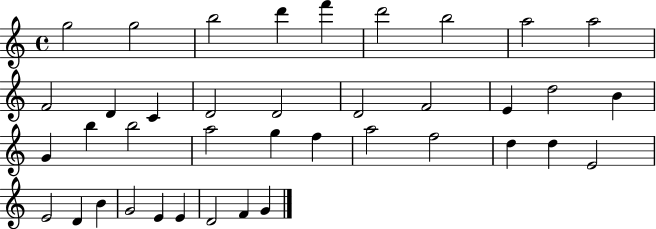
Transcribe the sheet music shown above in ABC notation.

X:1
T:
M:C
L:1/8
K:C
g4 g4 | b4 d'2 f'2 | d'4 b4 | a4 a4 |
F4 D2 C2 | D4 D4 | D4 F4 | E2 d4 B2 |
G2 b2 b4 | a4 g2 f2 | a4 f4 | d2 d2 E4 |
E4 D2 B2 | G4 E2 E2 | D4 F2 G2 |]